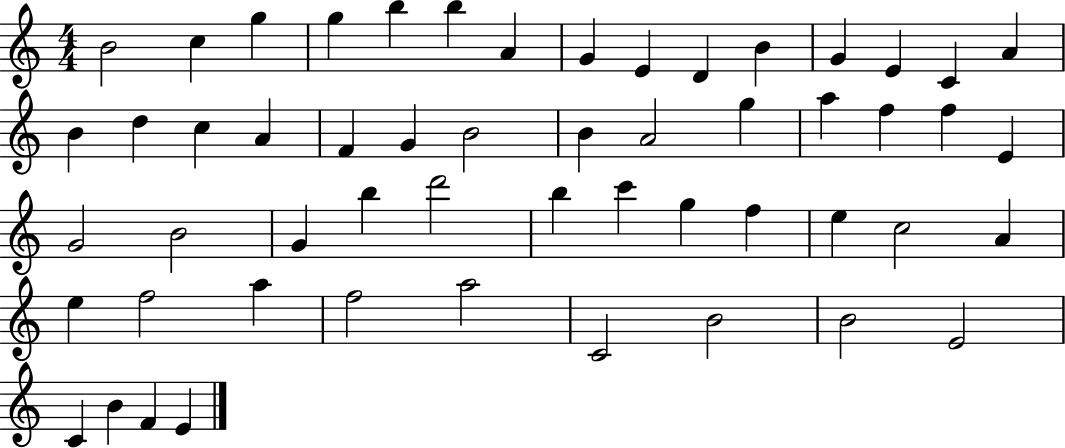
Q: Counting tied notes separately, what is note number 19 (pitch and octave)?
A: A4